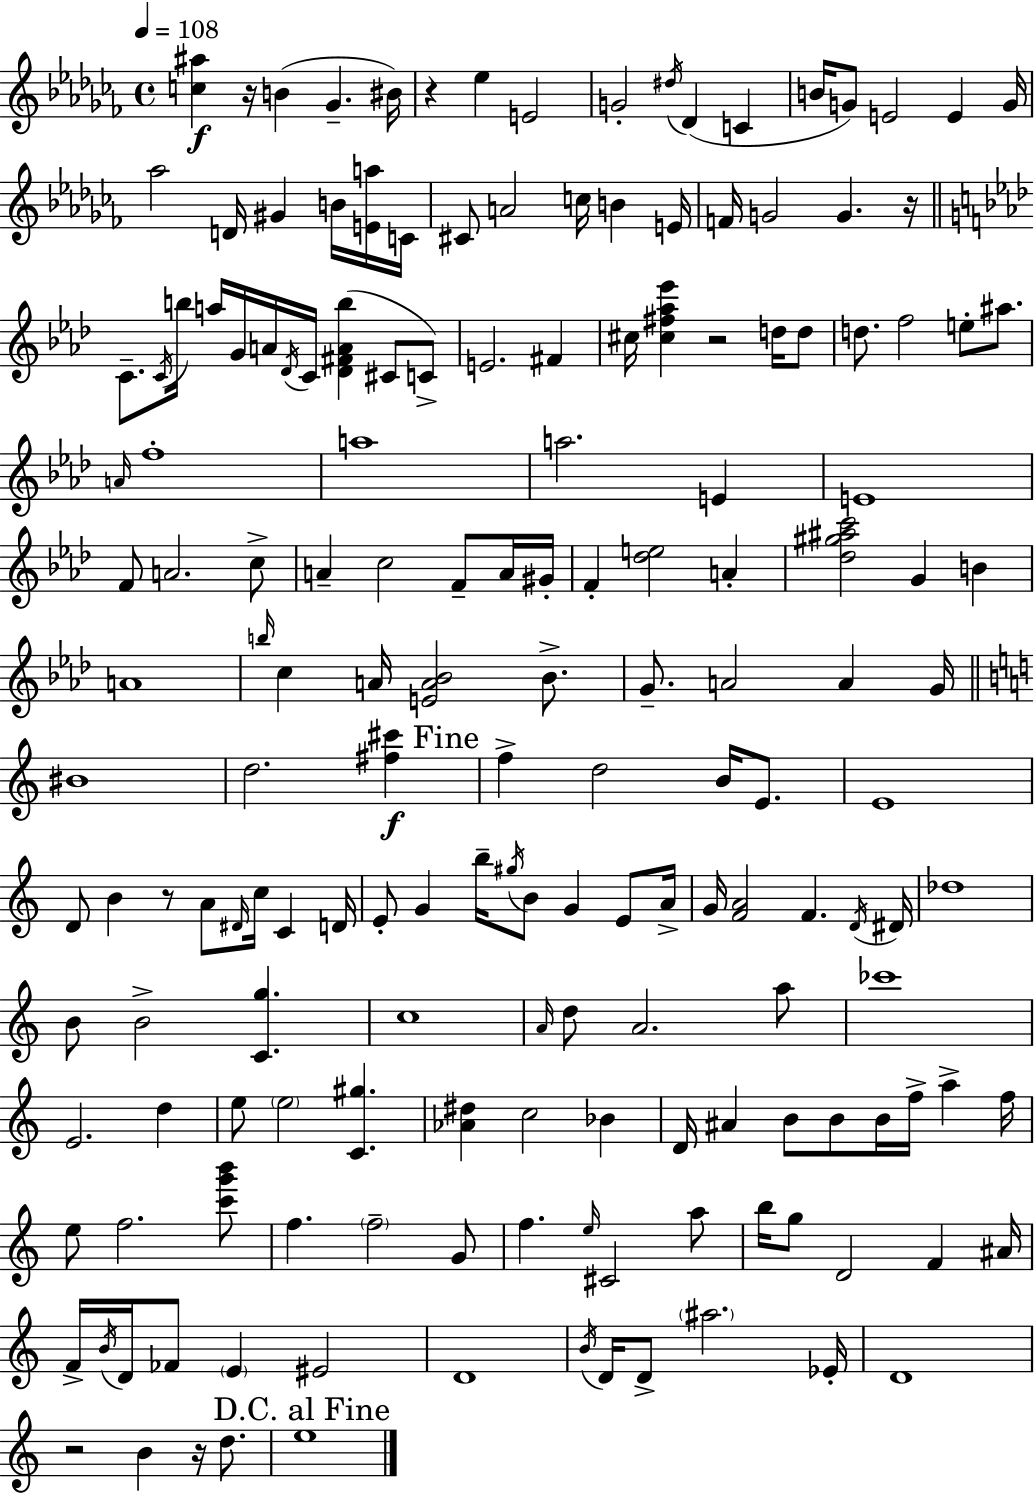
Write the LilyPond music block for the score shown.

{
  \clef treble
  \time 4/4
  \defaultTimeSignature
  \key aes \minor
  \tempo 4 = 108
  <c'' ais''>4\f r16 b'4( ges'4.-- bis'16) | r4 ees''4 e'2 | g'2-. \acciaccatura { dis''16 }( des'4 c'4 | b'16 g'8) e'2 e'4 g'16 | \break aes''2 d'16 gis'4 b'16 <e' a''>16 c'16 | cis'8 a'2 c''16 b'4 e'16 | f'16 g'2 g'4. r16 | \bar "||" \break \key f \minor c'8.-- \acciaccatura { c'16 } b''16 a''16 g'16 a'16 \acciaccatura { des'16 } c'16 <des' fis' a' b''>4( cis'8 c'8->) | e'2. fis'4 | cis''16 <cis'' fis'' aes'' ees'''>4 r2 d''16 d''8 | d''8. f''2 e''8-. ais''8. | \break \grace { a'16 } f''1-. | a''1 | a''2. e'4 | e'1 | \break f'8 a'2. c''8-> | a'4-- c''2 f'8-- a'16 gis'16-. | f'4-. <des'' e''>2 a'4-. | <des'' gis'' ais'' c'''>2 g'4 b'4 | \break a'1 | \grace { b''16 } c''4 a'16 <e' a' bes'>2 bes'8.-> | g'8.-- a'2 a'4 g'16 | \bar "||" \break \key c \major bis'1 | d''2. <fis'' cis'''>4\f | \once \override Score.RehearsalMark.break-visibility = #begin-of-line-invisible \once \override Score.RehearsalMark.self-alignment-X = #RIGHT \mark "Fine" f''4-> d''2 b'16 e'8. | e'1 | \break d'8 b'4 r8 a'8 \grace { dis'16 } c''16 c'4 d'16 | e'8-. g'4 b''16-- \acciaccatura { gis''16 } b'8 g'4 e'8 a'16-> | g'16 <f' a'>2 f'4. \acciaccatura { d'16 } dis'16 | des''1 | \break b'8 b'2-> <c' g''>4. | c''1 | \grace { a'16 } d''8 a'2. a''8 | ces'''1 | \break e'2. d''4 | e''8 \parenthesize e''2 <c' gis''>4. | <aes' dis''>4 c''2 bes'4 | d'16 ais'4 b'8 b'8 b'16 f''16-> a''4-> f''16 | \break e''8 f''2. <c''' g''' b'''>8 | f''4. \parenthesize f''2-- g'8 | f''4. \grace { e''16 } cis'2 a''8 | b''16 g''8 d'2 f'4 ais'16 | \break f'16-> \acciaccatura { b'16 } d'16 fes'8 \parenthesize e'4 eis'2 | d'1 | \acciaccatura { b'16 } d'16 d'8-> \parenthesize ais''2. ees'16-. | d'1 | \break r2 b'4 r16 d''8. | e''1 | \once \override Score.RehearsalMark.break-visibility = #begin-of-line-invisible \once \override Score.RehearsalMark.self-alignment-X = #RIGHT \mark "D.C. al Fine" \bar "|."
}